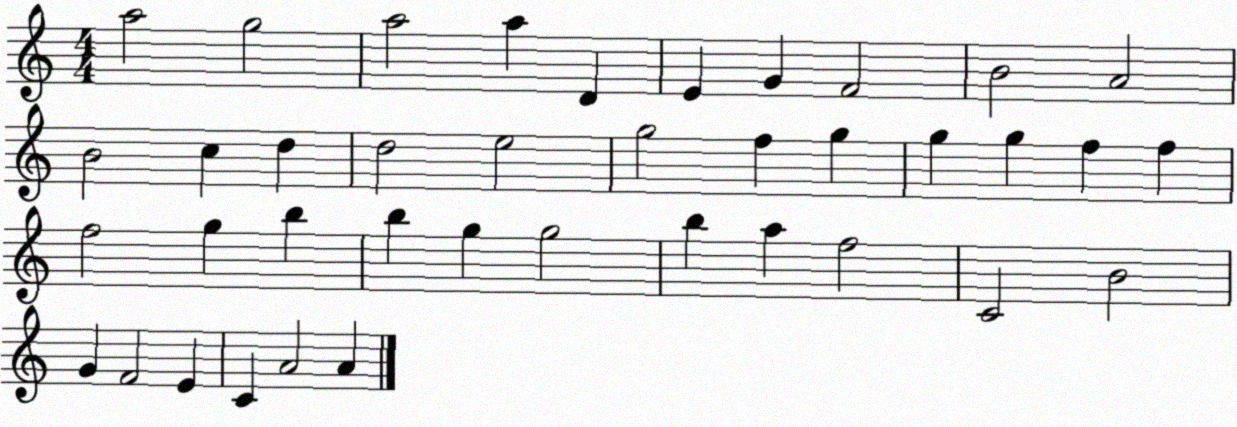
X:1
T:
M:4/4
L:1/8
K:C
a4 g4 | a4 a2 D2 | E2 G2 F4 | B4 A4 |
B4 c2 d2 | d4 e4 | g4 f2 g2 | g2 g2 f2 f2 |
f4 g2 b2 | b2 g2 g4 | b2 a2 f4 | C4 B4 |
G2 F4 E2 | C2 A4 A2 |]